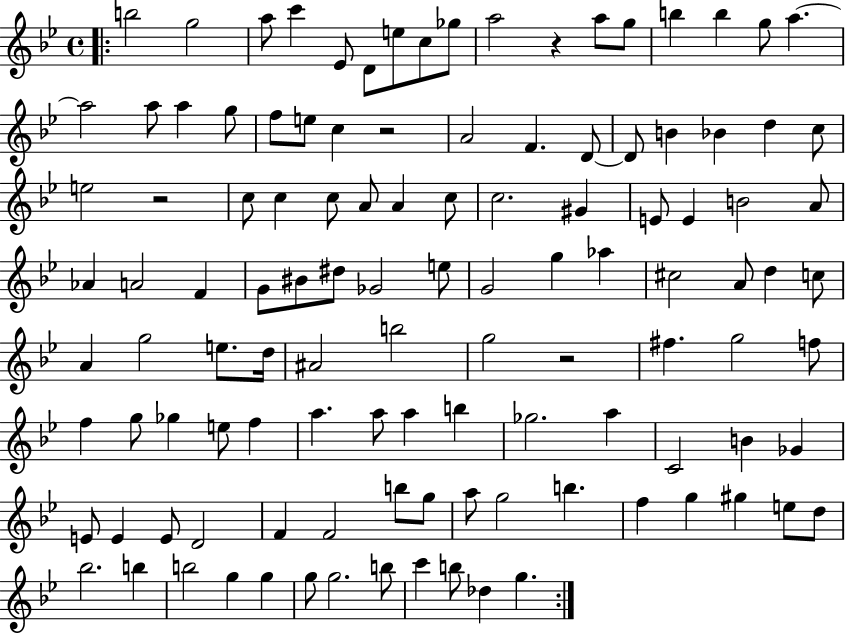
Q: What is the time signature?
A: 4/4